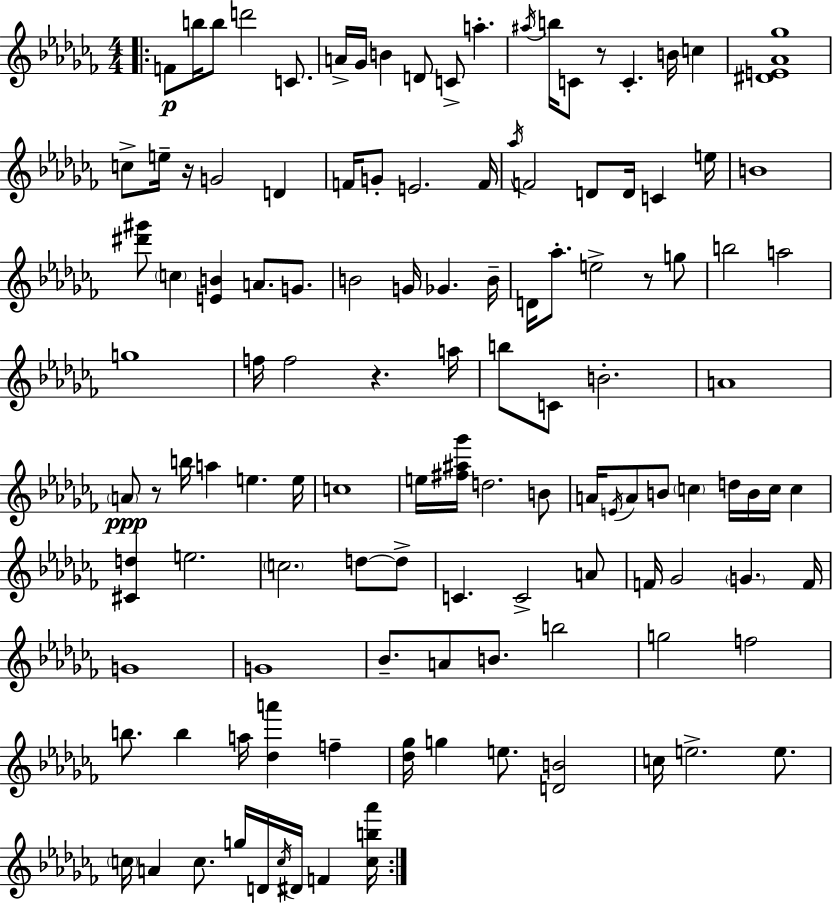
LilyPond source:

{
  \clef treble
  \numericTimeSignature
  \time 4/4
  \key aes \minor
  \repeat volta 2 { \bar ".|:" f'8\p b''16 b''8 d'''2 c'8. | a'16-> ges'16 b'4 d'8 c'8-> a''4.-. | \acciaccatura { ais''16 } b''16 c'8 r8 c'4.-. b'16 c''4 | <dis' e' aes' ges''>1 | \break c''8-> e''16-- r16 g'2 d'4 | f'16 g'8-. e'2. f'16 | \acciaccatura { aes''16 } f'2 d'8 d'16 c'4 e''16 | b'1 | \break <dis''' gis'''>8 \parenthesize c''4 <e' b'>4 a'8. g'8. | b'2 g'16 ges'4. b'16-- | d'16 aes''8.-. e''2-> r8 g''8 | b''2 a''2 | \break g''1 | f''16 f''2 r4. a''16 | b''8 c'8 b'2.-. | a'1 | \break \parenthesize a'8\ppp r8 b''16 a''4 e''4. e''16 | c''1 | e''16 <fis'' ais'' ges'''>16 d''2. b'8 | a'16 \acciaccatura { e'16 } a'8 b'8 \parenthesize c''4 d''16 b'16 c''16 c''4 | \break <cis' d''>4 e''2. | \parenthesize c''2. d''8~ d''8-> | c'4. c'2-> a'8 | f'16 ges'2 \parenthesize g'4. f'16 | \break g'1 | g'1 | bes'8.-- a'8 b'8. b''2 | g''2 f''2 | \break b''8. b''4 a''16 <des'' a'''>4 f''4-- | <des'' ges''>16 g''4 e''8. <d' b'>2 | c''16 e''2.-> e''8. | \parenthesize c''16 a'4 c''8. g''16 d'16 \acciaccatura { c''16 } dis'16 f'4 <c'' b'' aes'''>16 | \break }
}